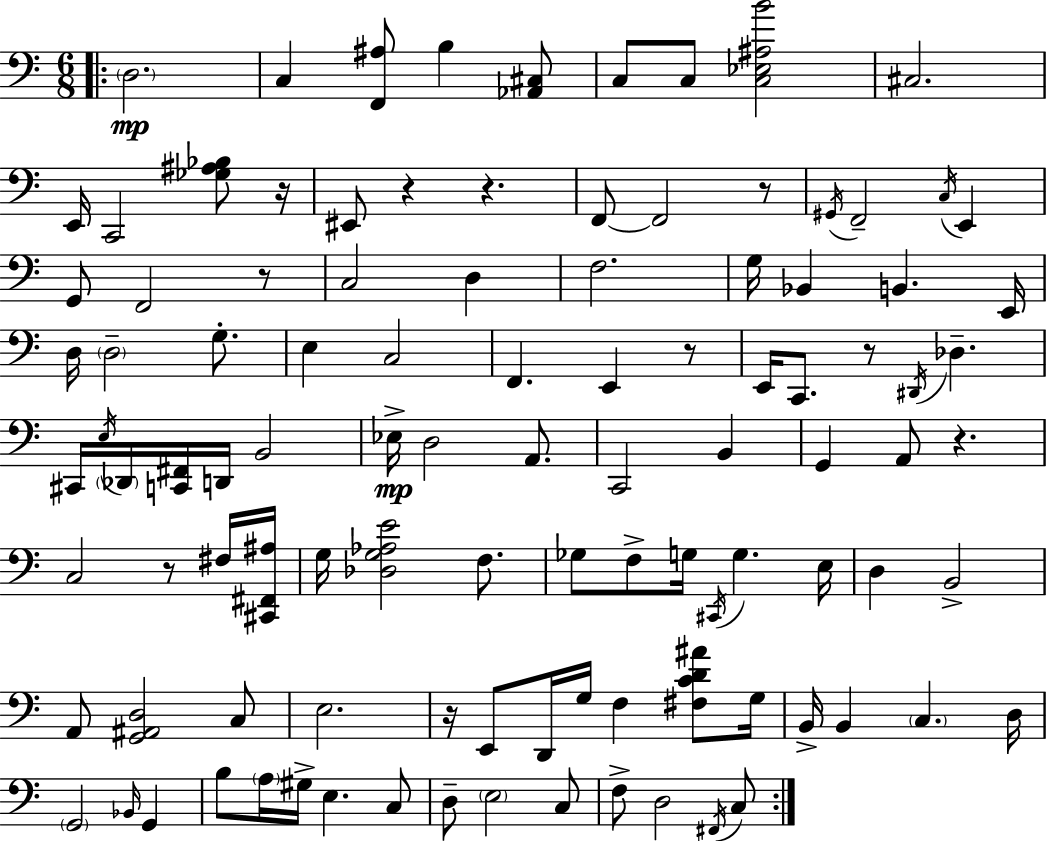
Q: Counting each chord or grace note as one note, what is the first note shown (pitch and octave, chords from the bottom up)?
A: D3